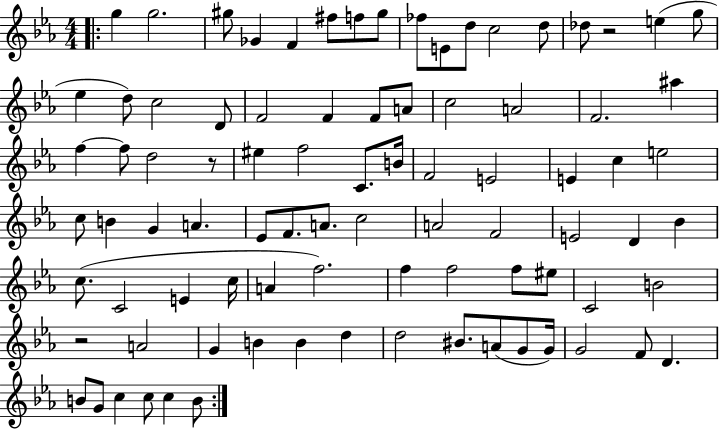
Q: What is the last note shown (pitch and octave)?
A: B4